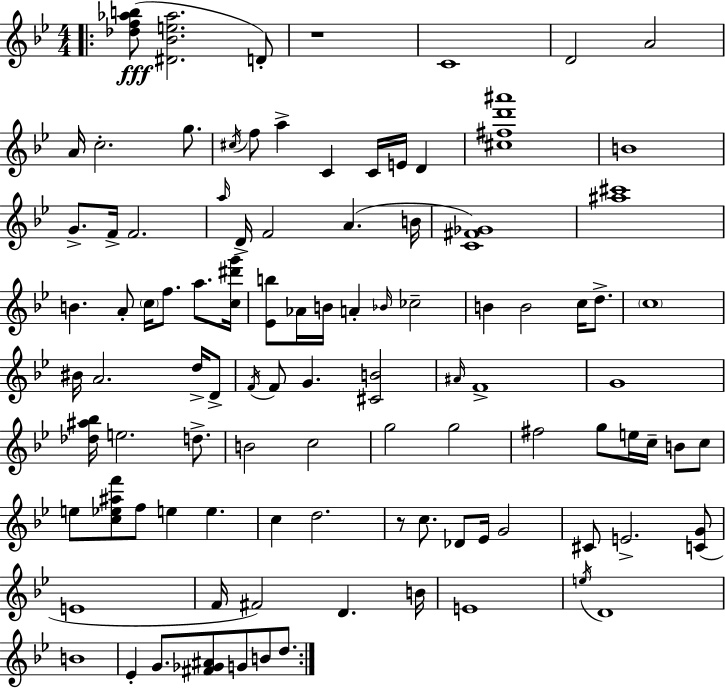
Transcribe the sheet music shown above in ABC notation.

X:1
T:
M:4/4
L:1/8
K:Gm
|: (!fff![_df_a=b] [^D_B=e_a]6 .=D) | z8 | C8 | D4 A4 |
A/2 .c6 g3/2 | {/^c/2} f !accent!a2 =C2 =C/2 =E/2 D2 | [^c^fd'^a']8 | =B8 |
!accent!G3/2 !accent!F/2 F6 | {a/2} !accent!D/2 F4 (A3 =B/2 | [C^F_G]8) | [^a^c']8 |
=B3 .A c/2 f3/2 a3/2 [c^d'g']/2 | [E=b] _A/2 =B/2 .=A2 {_B/2} !tenuto!_c4 | =B2 =B4 c/2 !accent!d3/2 | c8 |
^B/2 A6 !accent!d/2 !accent!D | {/F/2} F G3 [^C=B]4 | {^A/2} !accent!F8 | G8 |
[_d^ab]/2 =e6 !accent!=d3/2 | =B4 c4 | g4 g4 | ^f4 g =e/2 !tenuto!c/2 =B c |
=e [c_e^af'] f =e2 =e3 | c2 d6 | z c3/2 _D E/2 G4 | ^C !accent!=E6 ([=CG] |
=E8 | F/2 ^F4) D3 =B/2 | =E8 | {/=e/2} D8 |
=B8 | .E2 G3/2 [^F_G^A] =G =B d3/2 :|